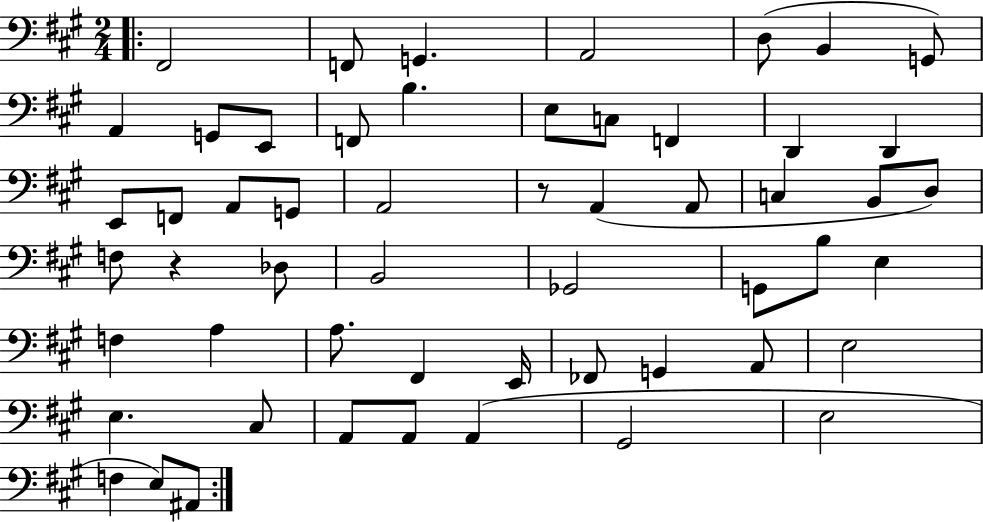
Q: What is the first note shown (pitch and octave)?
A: F#2